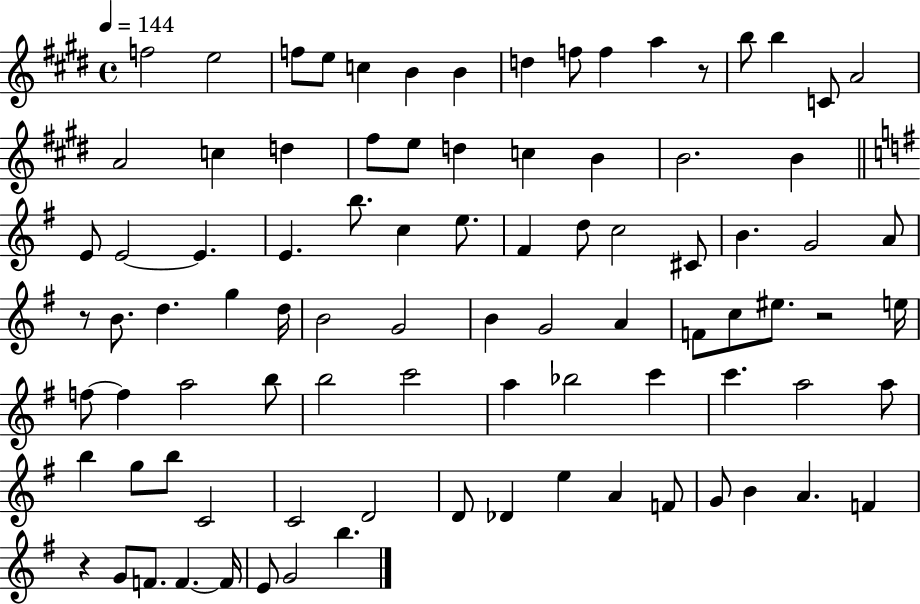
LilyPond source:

{
  \clef treble
  \time 4/4
  \defaultTimeSignature
  \key e \major
  \tempo 4 = 144
  f''2 e''2 | f''8 e''8 c''4 b'4 b'4 | d''4 f''8 f''4 a''4 r8 | b''8 b''4 c'8 a'2 | \break a'2 c''4 d''4 | fis''8 e''8 d''4 c''4 b'4 | b'2. b'4 | \bar "||" \break \key e \minor e'8 e'2~ e'4. | e'4. b''8. c''4 e''8. | fis'4 d''8 c''2 cis'8 | b'4. g'2 a'8 | \break r8 b'8. d''4. g''4 d''16 | b'2 g'2 | b'4 g'2 a'4 | f'8 c''8 eis''8. r2 e''16 | \break f''8~ f''4 a''2 b''8 | b''2 c'''2 | a''4 bes''2 c'''4 | c'''4. a''2 a''8 | \break b''4 g''8 b''8 c'2 | c'2 d'2 | d'8 des'4 e''4 a'4 f'8 | g'8 b'4 a'4. f'4 | \break r4 g'8 f'8. f'4.~ f'16 | e'8 g'2 b''4. | \bar "|."
}